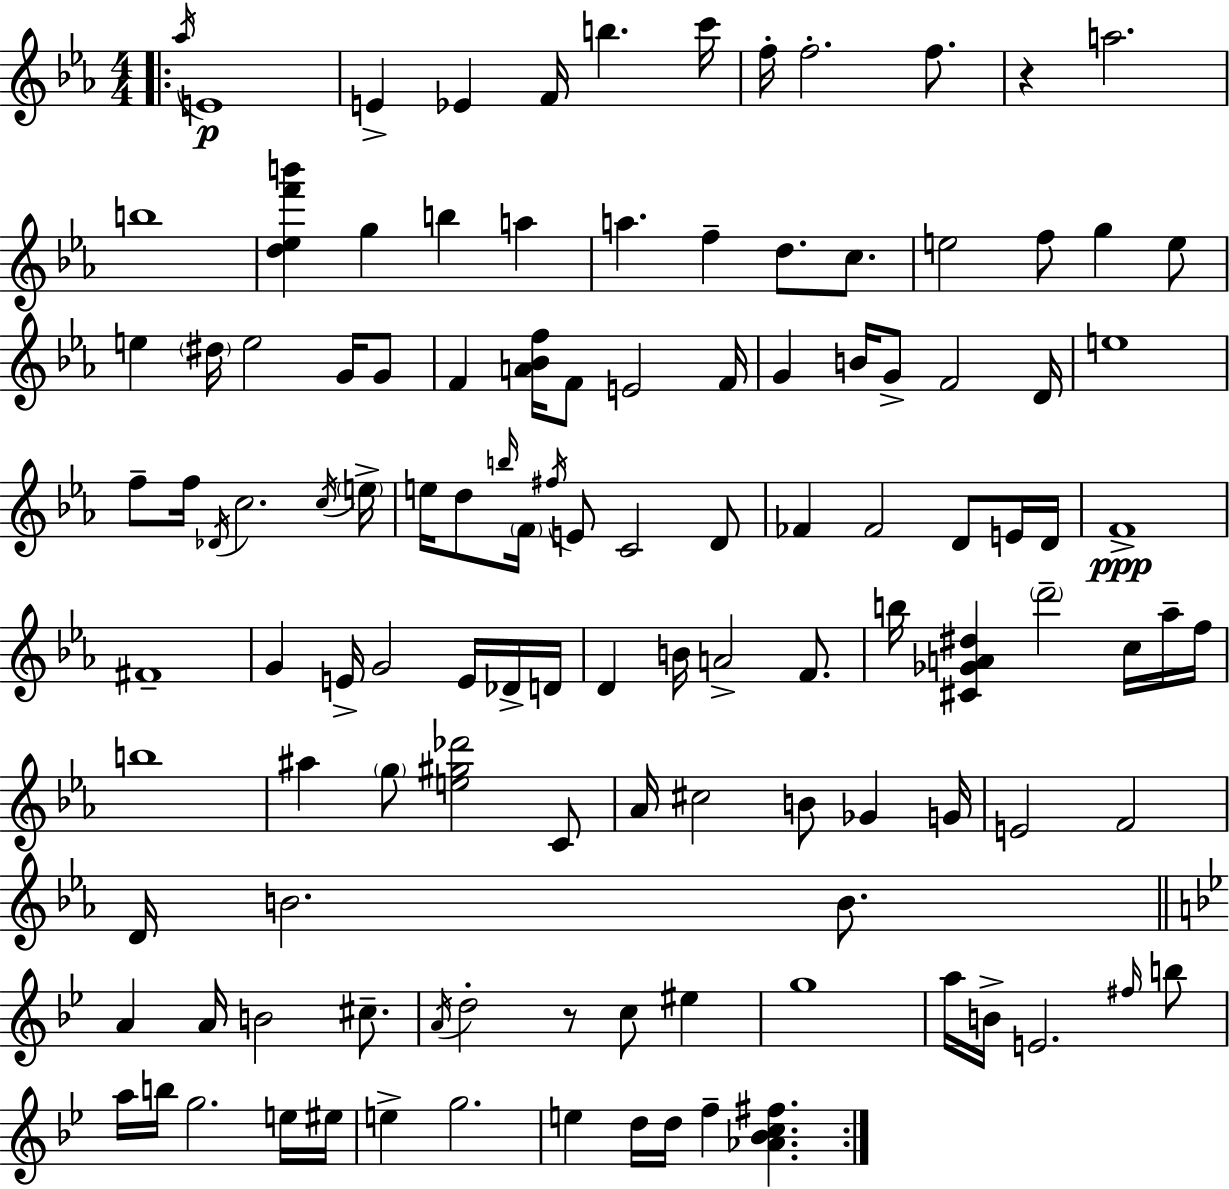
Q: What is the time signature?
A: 4/4